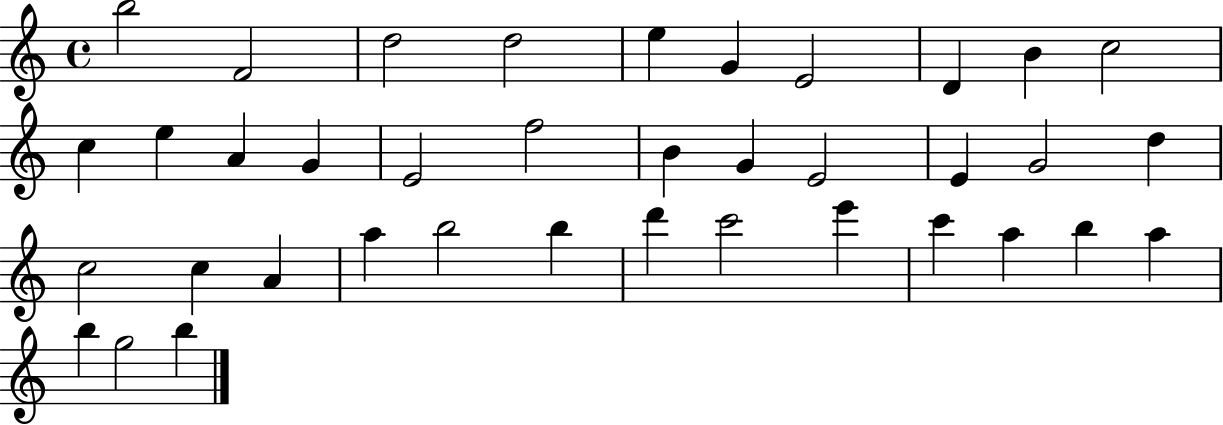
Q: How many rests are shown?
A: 0